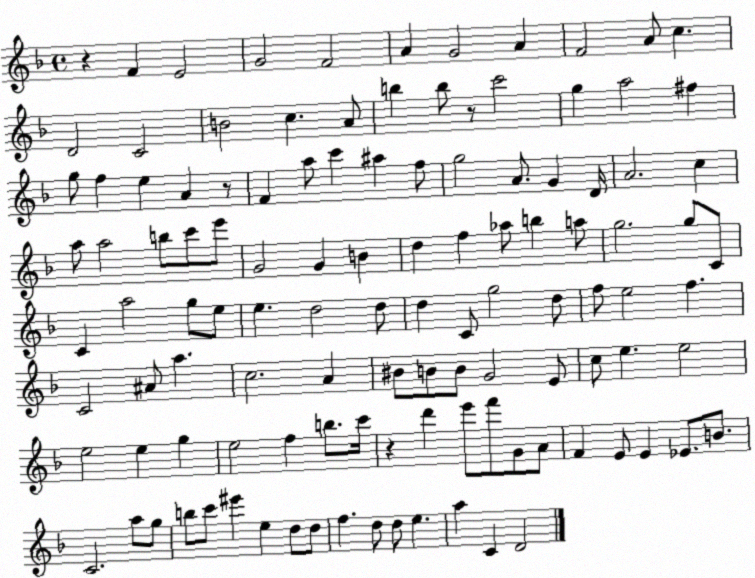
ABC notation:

X:1
T:
M:C
L:1/8
K:F
z2 F2 E4 | G4 F4 | A2 G4 A2 | F4 A c3 |
D4 C4 | =B4 c3 A | =b2 =b z c'4 | g2 a4 ^f2 |
g f2 e2 A2 z | F2 a c'2 ^a2 f | g4 A3/2 G2 D/2 | A6 c2 |
a a4 =b c' e' | G4 G2 =B2 | d2 f2 _a =b2 =a | g6 g C |
C2 a4 g e | e3 d4 d | d2 C g4 d | f e4 f3 |
C4 ^A =a3 | c6 A2 | ^B =B =B G4 E | c e3 e4 |
e4 e2 g2 | e4 f2 =b3/2 c'/2 | z2 d'2 e' f' G A | F2 E E2 _E3/2 =B3/2 |
C6 a g | =b c' ^e'2 =e2 d d | f3 d d e3 | a2 C2 D4 |]